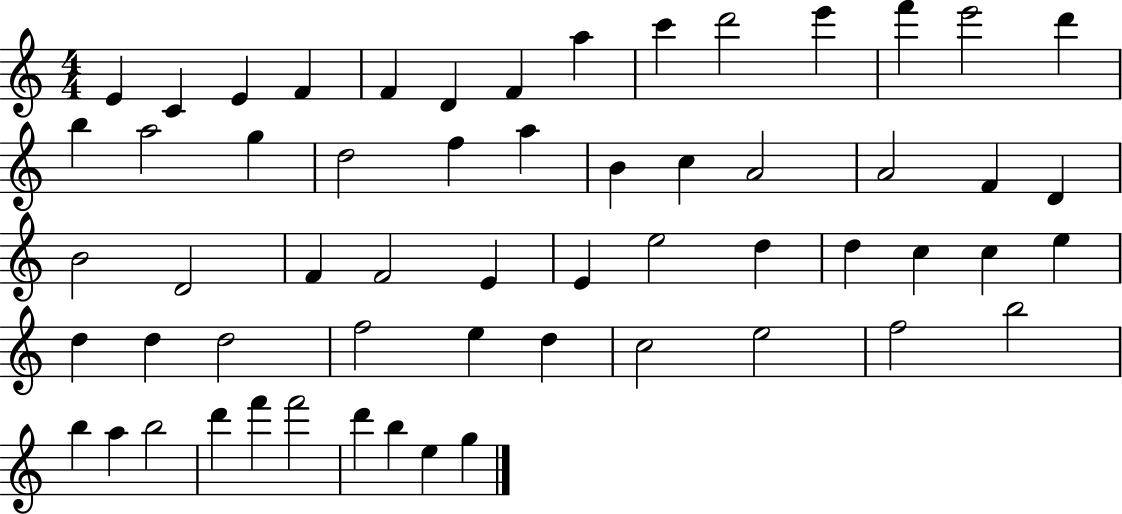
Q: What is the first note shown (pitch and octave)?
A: E4